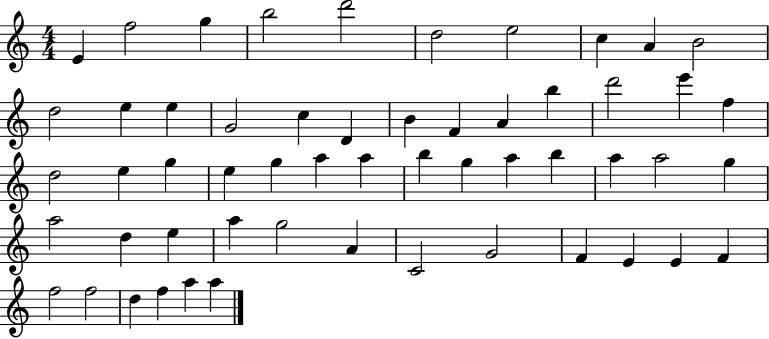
E4/q F5/h G5/q B5/h D6/h D5/h E5/h C5/q A4/q B4/h D5/h E5/q E5/q G4/h C5/q D4/q B4/q F4/q A4/q B5/q D6/h E6/q F5/q D5/h E5/q G5/q E5/q G5/q A5/q A5/q B5/q G5/q A5/q B5/q A5/q A5/h G5/q A5/h D5/q E5/q A5/q G5/h A4/q C4/h G4/h F4/q E4/q E4/q F4/q F5/h F5/h D5/q F5/q A5/q A5/q